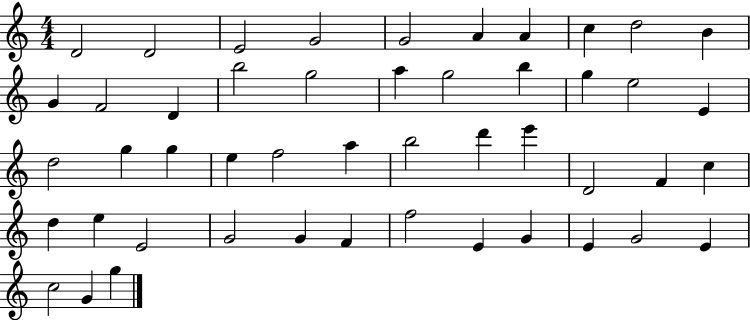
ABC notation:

X:1
T:
M:4/4
L:1/8
K:C
D4 D4 | E4 G4 | G4 A2 A2 | c2 d4 B2 |
G2 F4 D2 | b4 g4 | a2 g4 b2 | g2 e4 E2 |
d4 g2 g2 | e2 f4 a2 | b4 d'2 e'2 | D4 F2 c2 |
d2 e2 E4 | G4 G2 F2 | f4 E2 G2 | E2 G4 E2 |
c4 G2 g2 |]